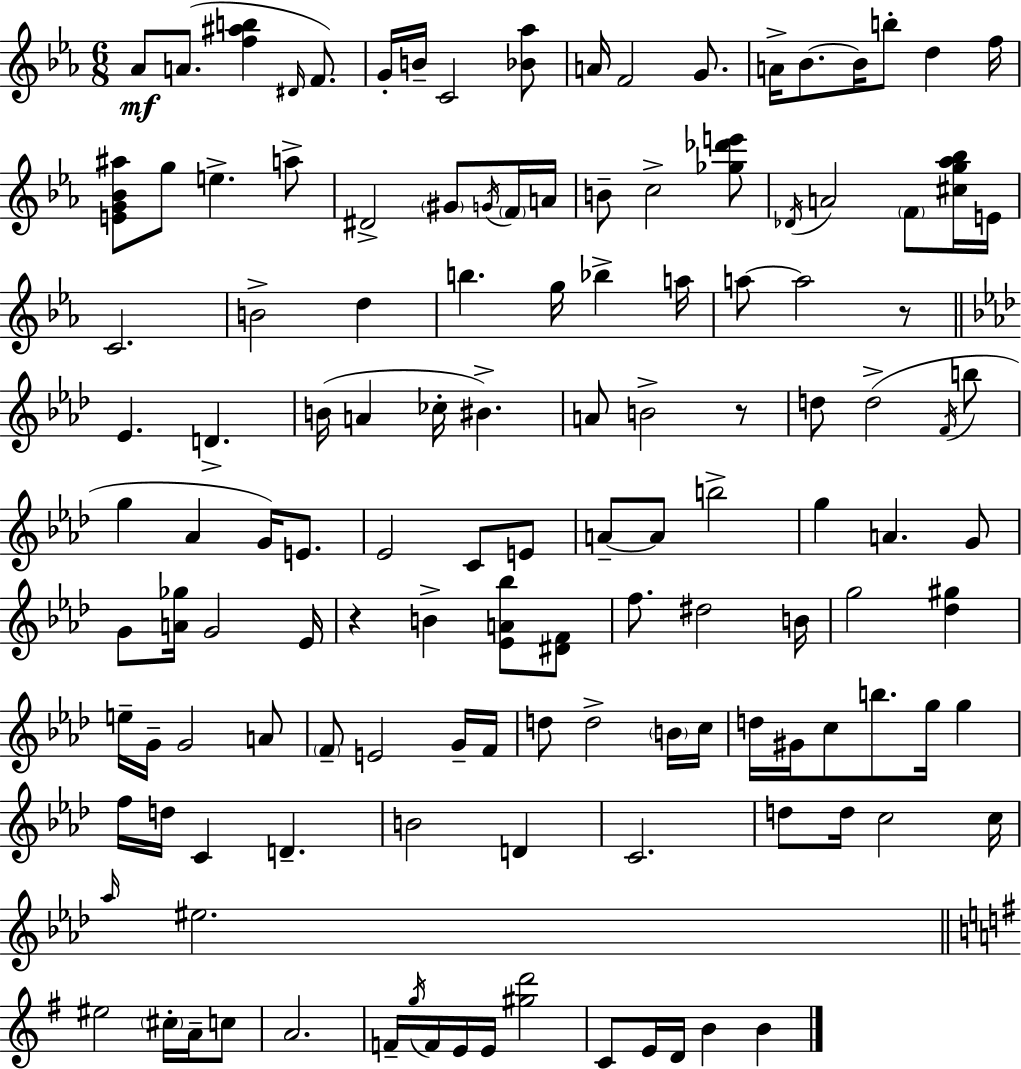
Ab4/e A4/e. [F5,A#5,B5]/q {D#4/s} F4/e. G4/s B4/s C4/h [Bb4,Ab5]/e A4/s F4/h G4/e. A4/s Bb4/e. Bb4/s B5/e D5/q F5/s [E4,G4,Bb4,A#5]/e G5/e E5/q. A5/e D#4/h G#4/e {G4/s} F4/s A4/s B4/e C5/h [Gb5,Db6,E6]/e {Db4/s} A4/h F4/e [C#5,G5,Ab5,Bb5]/s E4/s C4/h. B4/h D5/q B5/q. G5/s Bb5/q A5/s A5/e A5/h R/e Eb4/q. D4/q. B4/s A4/q Cb5/s B#4/q. A4/e B4/h R/e D5/e D5/h {F4/s} B5/e G5/q Ab4/q G4/s E4/e. Eb4/h C4/e E4/e A4/e A4/e B5/h G5/q A4/q. G4/e G4/e [A4,Gb5]/s G4/h Eb4/s R/q B4/q [Eb4,A4,Bb5]/e [D#4,F4]/e F5/e. D#5/h B4/s G5/h [Db5,G#5]/q E5/s G4/s G4/h A4/e F4/e E4/h G4/s F4/s D5/e D5/h B4/s C5/s D5/s G#4/s C5/e B5/e. G5/s G5/q F5/s D5/s C4/q D4/q. B4/h D4/q C4/h. D5/e D5/s C5/h C5/s {Ab5/s} E#5/h. E#5/h C#5/s A4/s C5/e A4/h. F4/s {G5/s} F4/s E4/s E4/s [G#5,D6]/h C4/e E4/s D4/s B4/q B4/q